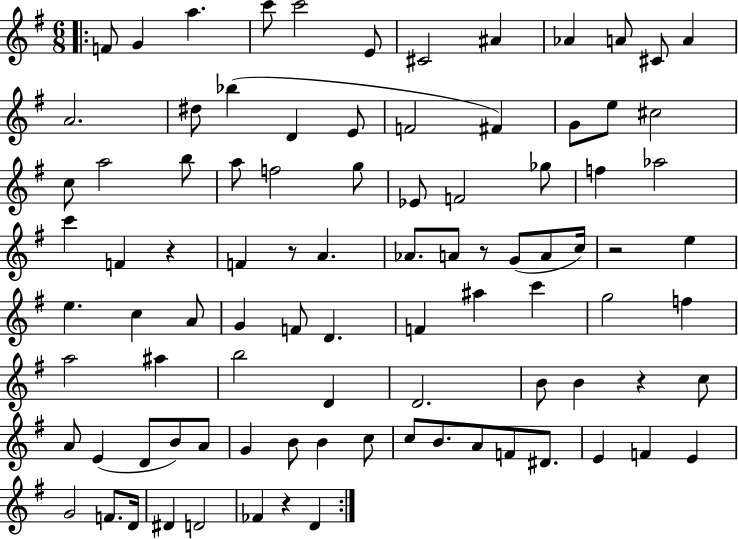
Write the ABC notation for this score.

X:1
T:
M:6/8
L:1/8
K:G
|: =F G2 a3 | c' c'4 E | ^C4 ^A2 | _A2 =A ^C =A2 |
A6 | ^d (_b2 =D2 E | =F4 ^F2) | G e ^c4 |
c a4 b | a =f4 g | _E =F4 _g | =f2 _a4 |
c'2 =F2 z2 | =F2 z A3 | _A3/2 =A z (G =A c/2) | z4 e2 |
e3 c2 A | G2 =F D3 | =F2 ^a2 c'2 | g4 =f2 |
a4 ^a2 | b4 D2 | D6 | B B2 z2 c |
A (E2 D B) A | G2 B B2 c | c B3/2 A =F ^D3/2 | E2 =F2 E2 |
G4 =F3/2 D/2 | ^D2 =D4 | _F2 z2 D2 :|